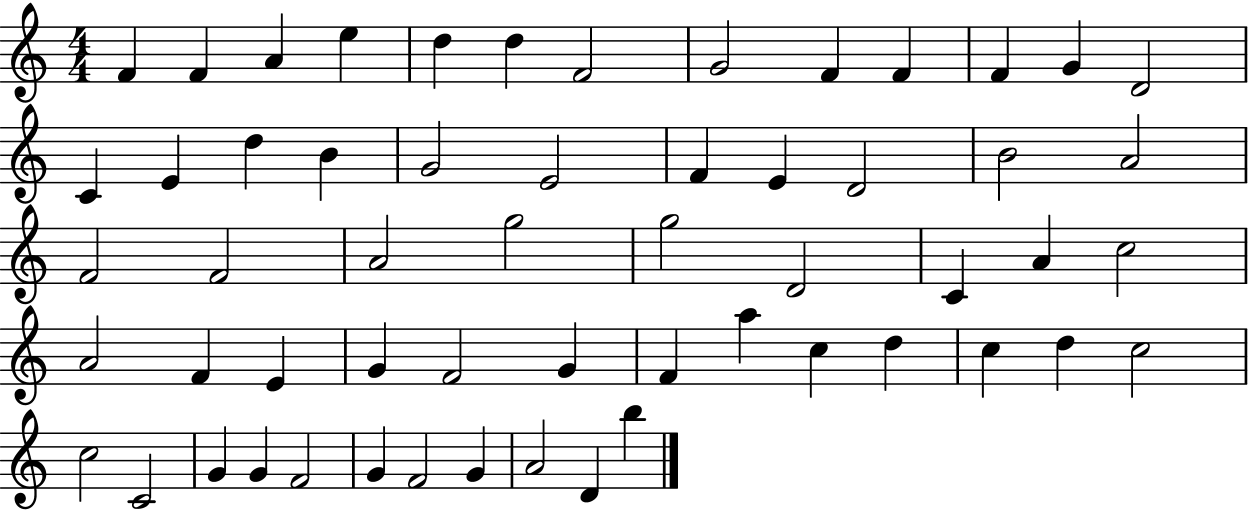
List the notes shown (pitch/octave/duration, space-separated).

F4/q F4/q A4/q E5/q D5/q D5/q F4/h G4/h F4/q F4/q F4/q G4/q D4/h C4/q E4/q D5/q B4/q G4/h E4/h F4/q E4/q D4/h B4/h A4/h F4/h F4/h A4/h G5/h G5/h D4/h C4/q A4/q C5/h A4/h F4/q E4/q G4/q F4/h G4/q F4/q A5/q C5/q D5/q C5/q D5/q C5/h C5/h C4/h G4/q G4/q F4/h G4/q F4/h G4/q A4/h D4/q B5/q